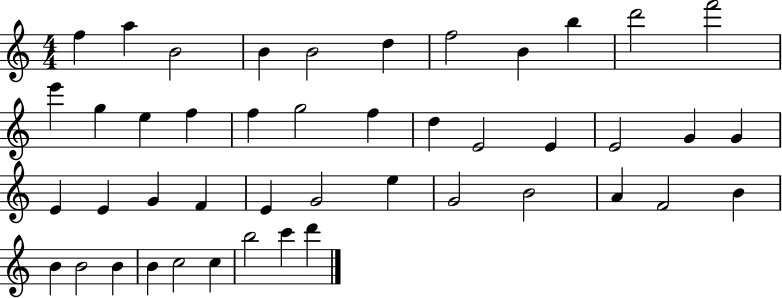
{
  \clef treble
  \numericTimeSignature
  \time 4/4
  \key c \major
  f''4 a''4 b'2 | b'4 b'2 d''4 | f''2 b'4 b''4 | d'''2 f'''2 | \break e'''4 g''4 e''4 f''4 | f''4 g''2 f''4 | d''4 e'2 e'4 | e'2 g'4 g'4 | \break e'4 e'4 g'4 f'4 | e'4 g'2 e''4 | g'2 b'2 | a'4 f'2 b'4 | \break b'4 b'2 b'4 | b'4 c''2 c''4 | b''2 c'''4 d'''4 | \bar "|."
}